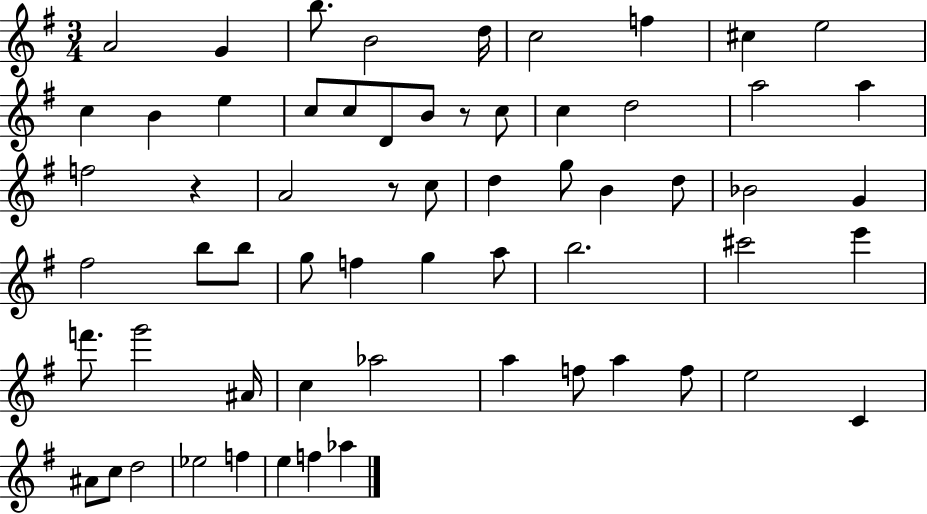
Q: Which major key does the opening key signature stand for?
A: G major